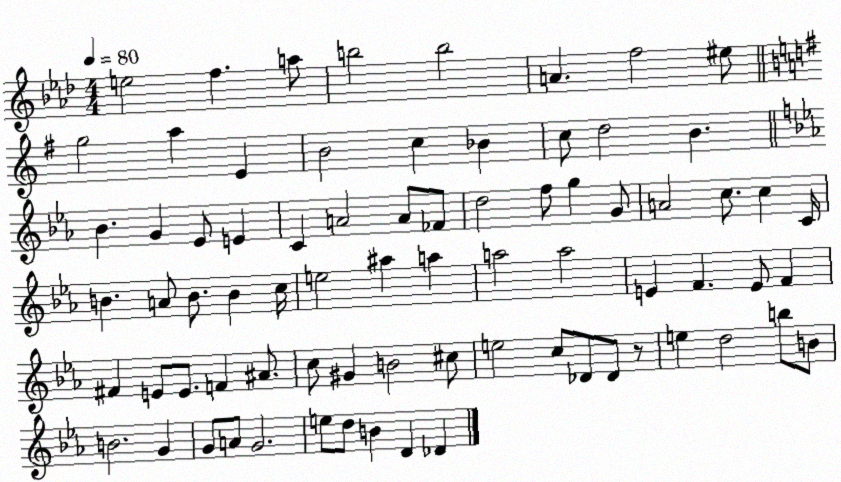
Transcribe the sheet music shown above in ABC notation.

X:1
T:
M:4/4
L:1/8
Q:1/4=80
K:Ab
=e4 f3 =a | =b4 =b4 | =A3 f4 ^e ||
K:G
g4 a2 E2 | B4 c2 _B2 | c d4 B3 ||
K:Cm
B3 G2 E =E2 | C2 =A4 =A _F | d4 f g2 G | =A4 c3/2 c2 C/2 |
=B3 =A =B3/2 =B2 c/2 | =e4 ^a2 =a2 | =a4 =a4 | =E2 F3 =E F2 |
^F2 =E =E3/2 =F2 ^A3/2 | c ^G2 =B4 ^c | =e4 c _D _D z | =e2 d4 =b =B |
=B6 G2 | G =A G6 | =e d =B2 D2 _D2 |]